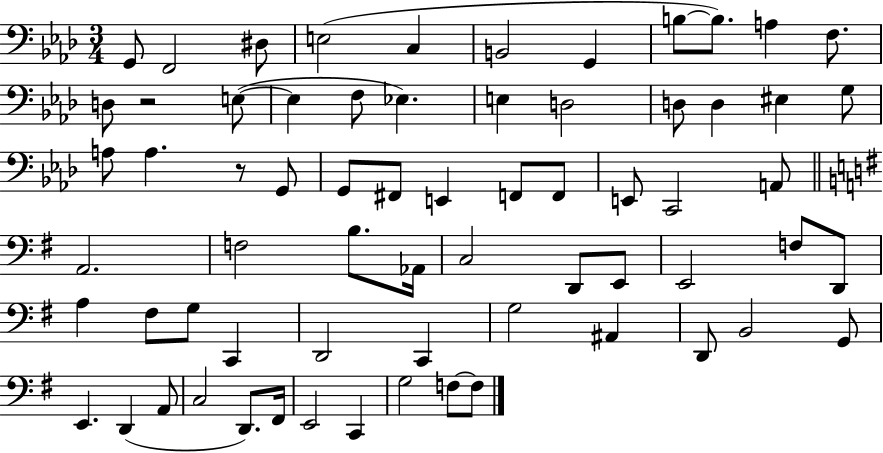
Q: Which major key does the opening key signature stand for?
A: Ab major